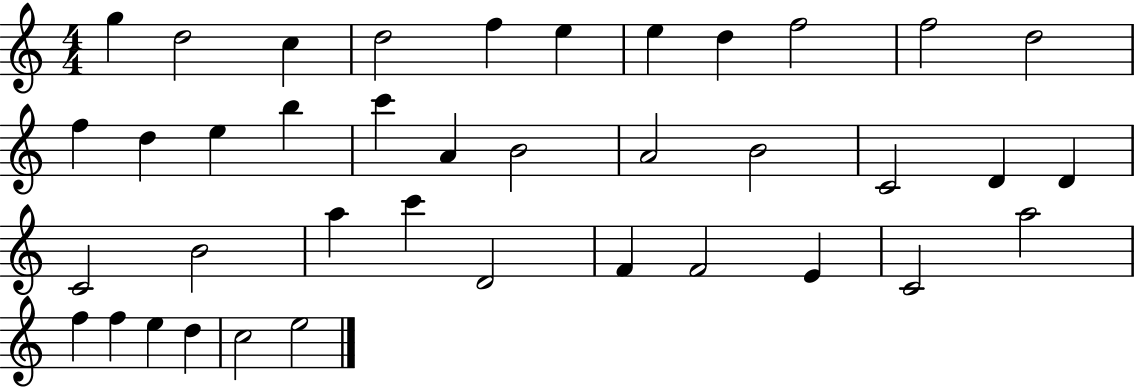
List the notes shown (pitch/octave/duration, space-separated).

G5/q D5/h C5/q D5/h F5/q E5/q E5/q D5/q F5/h F5/h D5/h F5/q D5/q E5/q B5/q C6/q A4/q B4/h A4/h B4/h C4/h D4/q D4/q C4/h B4/h A5/q C6/q D4/h F4/q F4/h E4/q C4/h A5/h F5/q F5/q E5/q D5/q C5/h E5/h